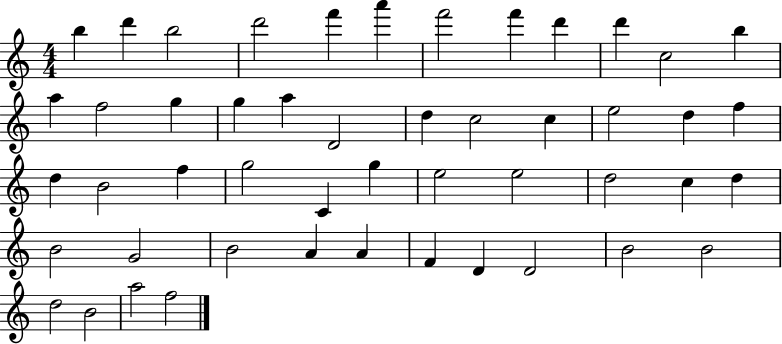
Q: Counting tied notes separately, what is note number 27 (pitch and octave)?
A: F5